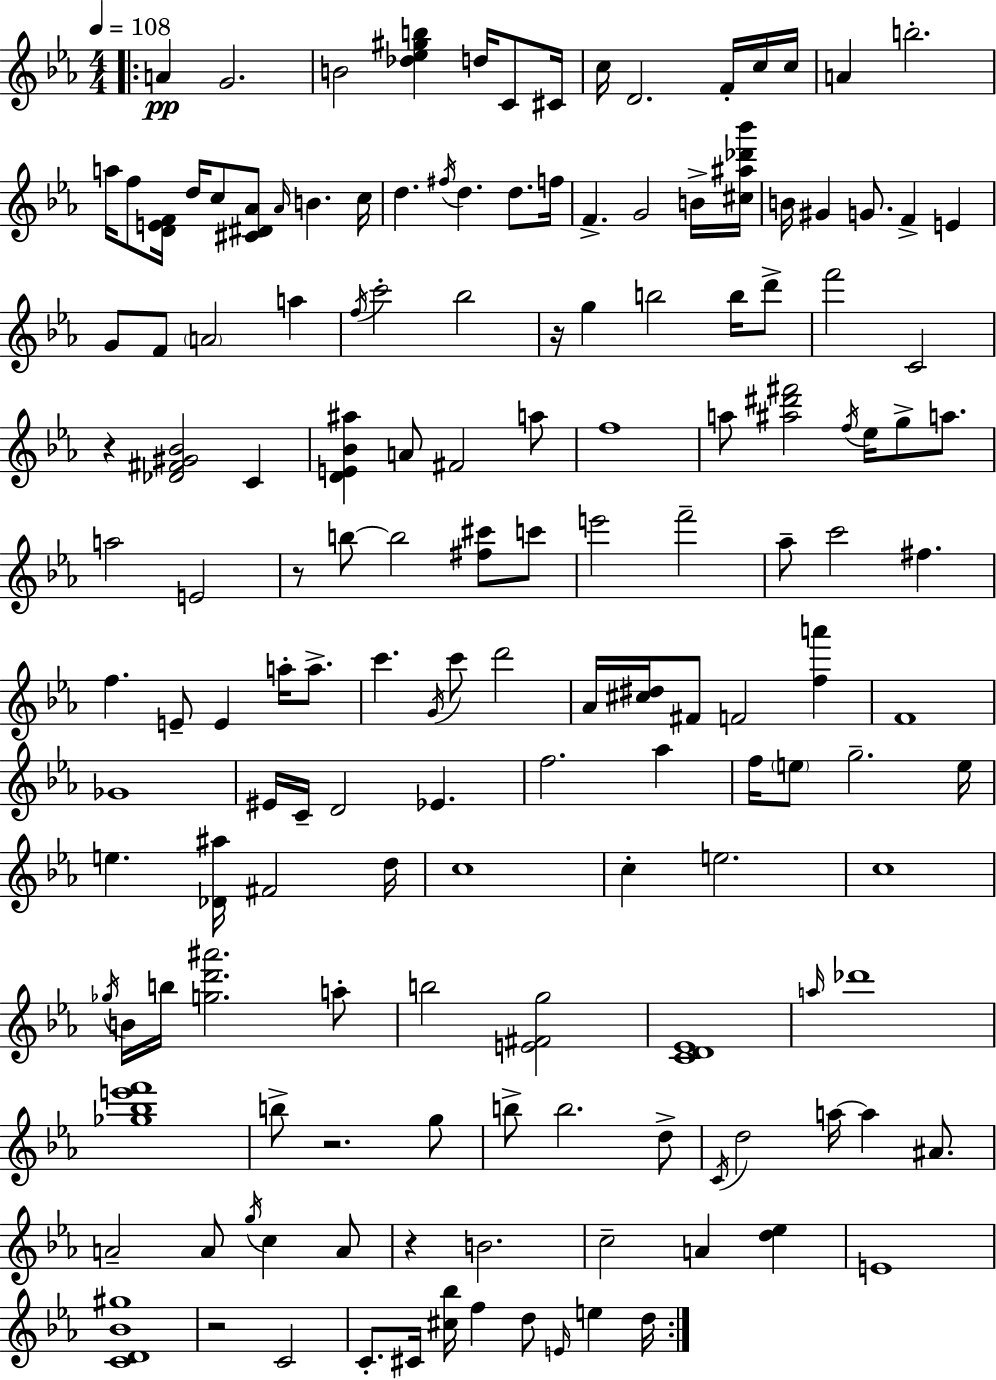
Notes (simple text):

A4/q G4/h. B4/h [Db5,Eb5,G#5,B5]/q D5/s C4/e C#4/s C5/s D4/h. F4/s C5/s C5/s A4/q B5/h. A5/s F5/e [D4,E4,F4]/s D5/s C5/e [C#4,D#4,Ab4]/e {Ab4/s} B4/q. C5/s D5/q. {F#5/s} D5/q. D5/e. F5/s F4/q. G4/h B4/s [C#5,A#5,Db6,Bb6]/s B4/s G#4/q G4/e. F4/q E4/q G4/e F4/e A4/h A5/q {F5/s} C6/h Bb5/h R/s G5/q B5/h B5/s D6/e F6/h C4/h R/q [Db4,F#4,G#4,Bb4]/h C4/q [D4,E4,Bb4,A#5]/q A4/e F#4/h A5/e F5/w A5/e [A#5,D#6,F#6]/h {F5/s} Eb5/s G5/e A5/e. A5/h E4/h R/e B5/e B5/h [F#5,C#6]/e C6/e E6/h F6/h Ab5/e C6/h F#5/q. F5/q. E4/e E4/q A5/s A5/e. C6/q. {G4/s} C6/e D6/h Ab4/s [C#5,D#5]/s F#4/e F4/h [F5,A6]/q F4/w Gb4/w E#4/s C4/s D4/h Eb4/q. F5/h. Ab5/q F5/s E5/e G5/h. E5/s E5/q. [Db4,A#5]/s F#4/h D5/s C5/w C5/q E5/h. C5/w {Gb5/s} B4/s B5/s [G5,D6,A#6]/h. A5/e B5/h [E4,F#4,G5]/h [C4,D4,Eb4]/w {A5/s} Db6/w [Gb5,Bb5,E6,F6]/w B5/e R/h. G5/e B5/e B5/h. D5/e {C4/s} D5/h A5/s A5/q A#4/e. A4/h A4/e {G5/s} C5/q A4/e R/q B4/h. C5/h A4/q [D5,Eb5]/q E4/w [C4,D4,Bb4,G#5]/w R/h C4/h C4/e. C#4/s [C#5,Bb5]/s F5/q D5/e {E4/s} E5/q D5/s